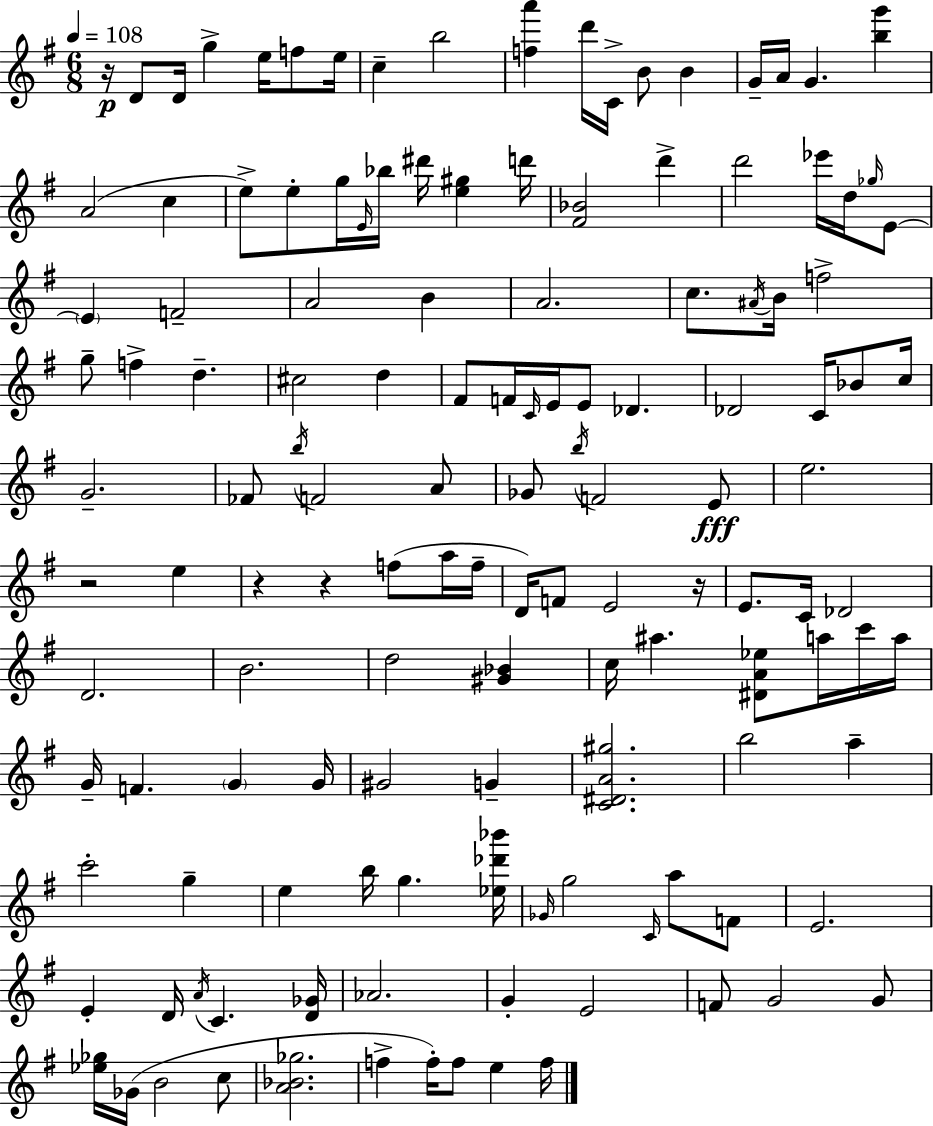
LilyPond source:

{
  \clef treble
  \numericTimeSignature
  \time 6/8
  \key g \major
  \tempo 4 = 108
  r16\p d'8 d'16 g''4-> e''16 f''8 e''16 | c''4-- b''2 | <f'' a'''>4 d'''16 c'16-> b'8 b'4 | g'16-- a'16 g'4. <b'' g'''>4 | \break a'2( c''4 | e''8->) e''8-. g''16 \grace { e'16 } bes''16 dis'''16 <e'' gis''>4 d'''16 | <fis' bes'>2 d'''4-> | d'''2 ees'''16 d''16 \grace { ges''16 } e'8~ | \break \parenthesize e'4 f'2-- | a'2 b'4 | a'2. | c''8. \acciaccatura { ais'16 } b'16 f''2-> | \break g''8-- f''4-> d''4.-- | cis''2 d''4 | fis'8 f'16 \grace { c'16 } e'16 e'8 des'4. | des'2 c'16 bes'8 c''16 | \break g'2.-- | fes'8 \acciaccatura { b''16 } f'2 a'8 | ges'8 \acciaccatura { b''16 } f'2 e'8\fff | e''2. | \break r2 e''4 | r4 r4 f''8( a''16 f''16-- | d'16) f'8 e'2 r16 | e'8. c'16 des'2 | \break d'2. | b'2. | d''2 <gis' bes'>4 | c''16 ais''4. <dis' a' ees''>8 a''16 c'''16 a''16 | \break g'16-- f'4. \parenthesize g'4 g'16 | gis'2 g'4-- | <c' dis' a' gis''>2. | b''2 a''4-- | \break c'''2-. g''4-- | e''4 b''16 g''4. <ees'' des''' bes'''>16 | \grace { ges'16 } g''2 \grace { c'16 } a''8 f'8 | e'2. | \break e'4-. d'16 \acciaccatura { a'16 } c'4. <d' ges'>16 | aes'2. | g'4-. e'2 | f'8 g'2 g'8 | \break <ees'' ges''>16 ges'16( b'2 c''8 | <a' bes' ges''>2. | f''4-> f''16-.) f''8 e''4 f''16 | \bar "|."
}